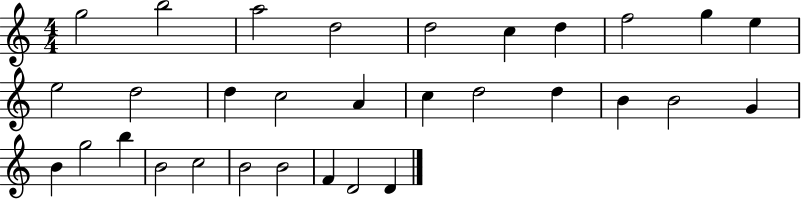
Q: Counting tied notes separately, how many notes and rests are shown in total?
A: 31